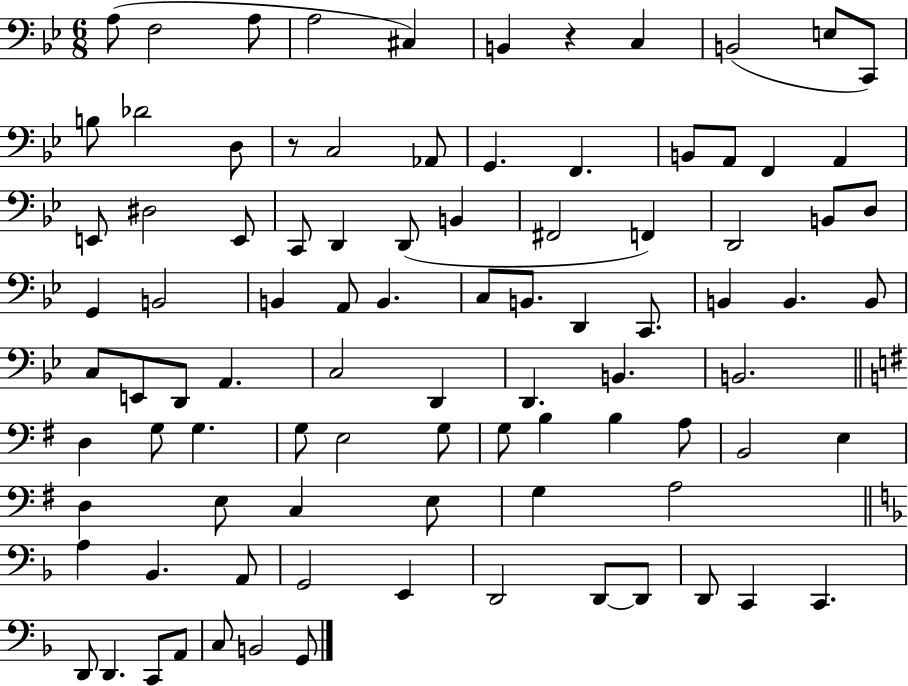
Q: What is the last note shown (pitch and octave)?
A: G2